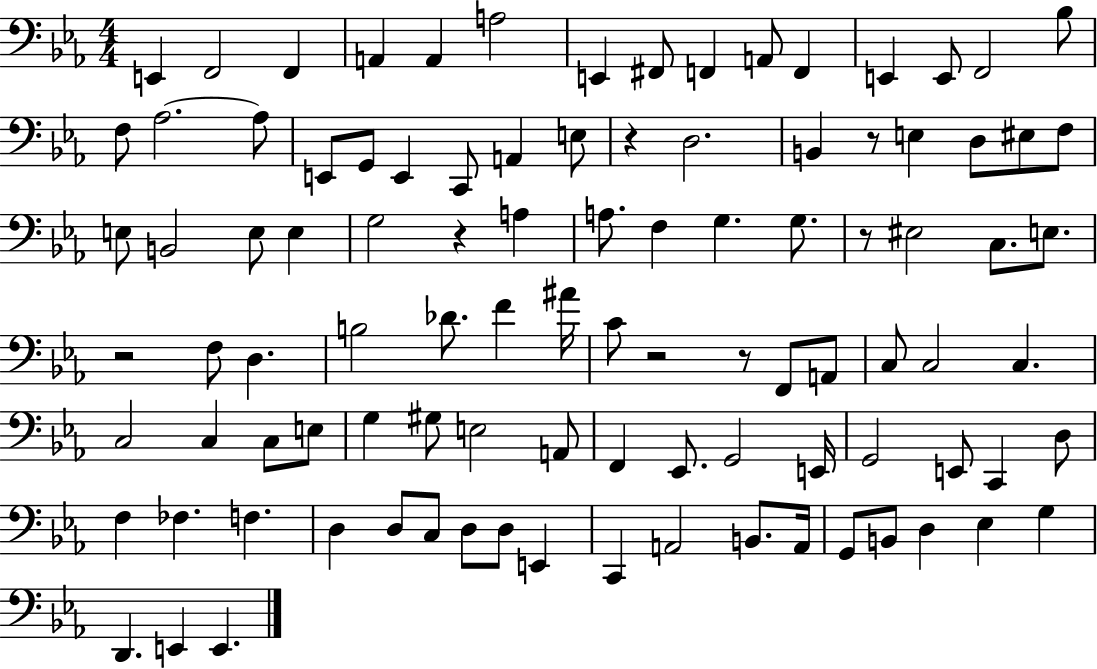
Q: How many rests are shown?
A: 7